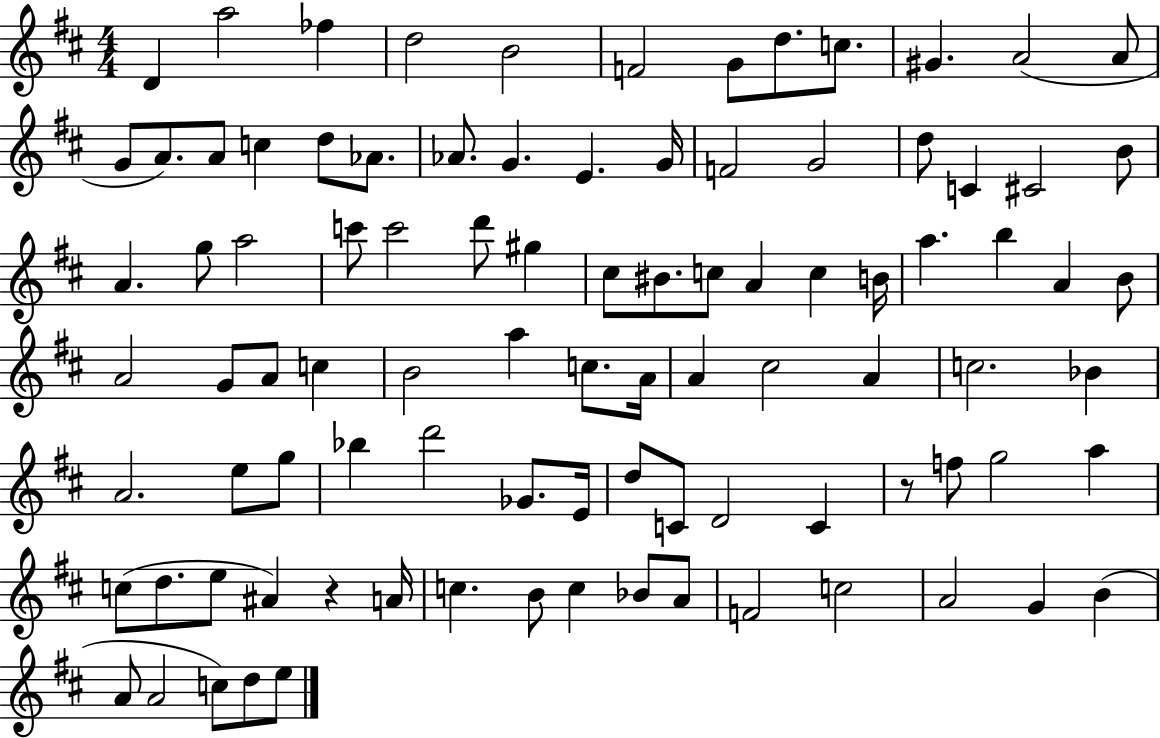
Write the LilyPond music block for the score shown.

{
  \clef treble
  \numericTimeSignature
  \time 4/4
  \key d \major
  d'4 a''2 fes''4 | d''2 b'2 | f'2 g'8 d''8. c''8. | gis'4. a'2( a'8 | \break g'8 a'8.) a'8 c''4 d''8 aes'8. | aes'8. g'4. e'4. g'16 | f'2 g'2 | d''8 c'4 cis'2 b'8 | \break a'4. g''8 a''2 | c'''8 c'''2 d'''8 gis''4 | cis''8 bis'8. c''8 a'4 c''4 b'16 | a''4. b''4 a'4 b'8 | \break a'2 g'8 a'8 c''4 | b'2 a''4 c''8. a'16 | a'4 cis''2 a'4 | c''2. bes'4 | \break a'2. e''8 g''8 | bes''4 d'''2 ges'8. e'16 | d''8 c'8 d'2 c'4 | r8 f''8 g''2 a''4 | \break c''8( d''8. e''8 ais'4) r4 a'16 | c''4. b'8 c''4 bes'8 a'8 | f'2 c''2 | a'2 g'4 b'4( | \break a'8 a'2 c''8) d''8 e''8 | \bar "|."
}